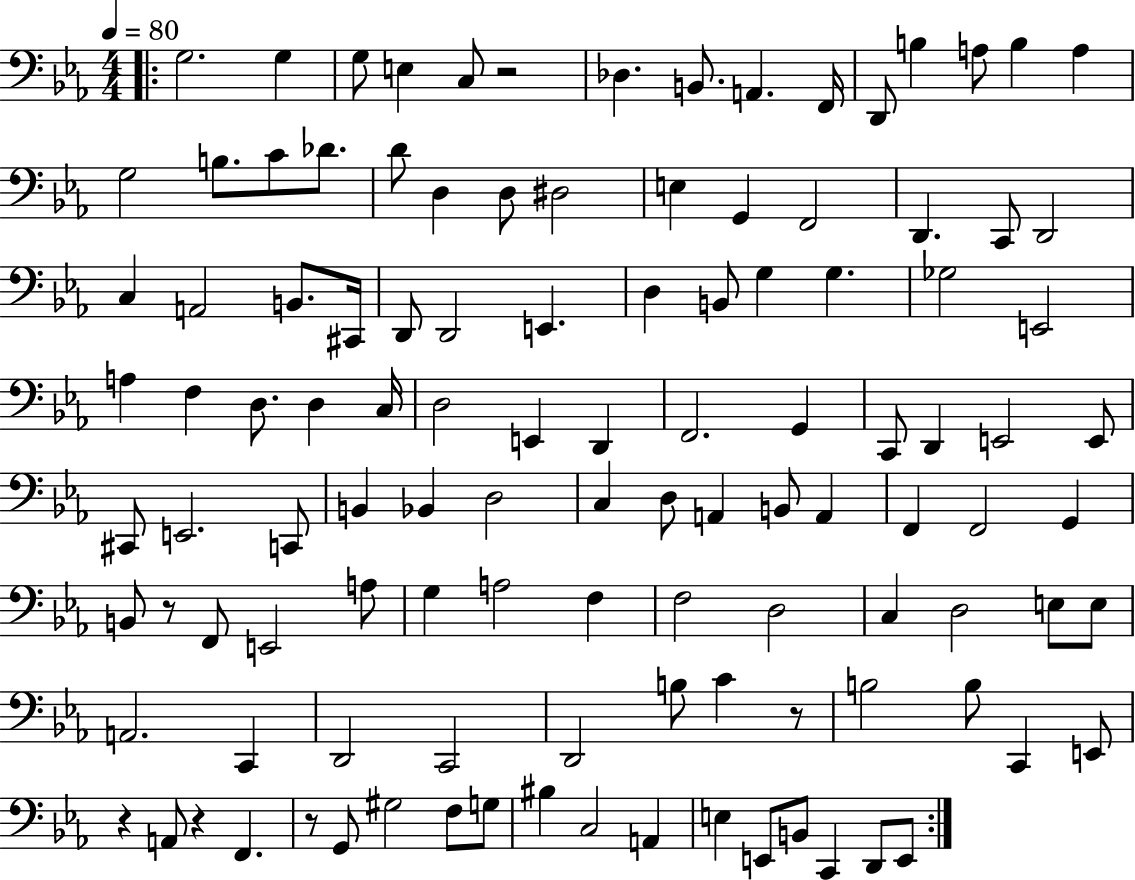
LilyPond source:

{
  \clef bass
  \numericTimeSignature
  \time 4/4
  \key ees \major
  \tempo 4 = 80
  \repeat volta 2 { \bar ".|:" g2. g4 | g8 e4 c8 r2 | des4. b,8. a,4. f,16 | d,8 b4 a8 b4 a4 | \break g2 b8. c'8 des'8. | d'8 d4 d8 dis2 | e4 g,4 f,2 | d,4. c,8 d,2 | \break c4 a,2 b,8. cis,16 | d,8 d,2 e,4. | d4 b,8 g4 g4. | ges2 e,2 | \break a4 f4 d8. d4 c16 | d2 e,4 d,4 | f,2. g,4 | c,8 d,4 e,2 e,8 | \break cis,8 e,2. c,8 | b,4 bes,4 d2 | c4 d8 a,4 b,8 a,4 | f,4 f,2 g,4 | \break b,8 r8 f,8 e,2 a8 | g4 a2 f4 | f2 d2 | c4 d2 e8 e8 | \break a,2. c,4 | d,2 c,2 | d,2 b8 c'4 r8 | b2 b8 c,4 e,8 | \break r4 a,8 r4 f,4. | r8 g,8 gis2 f8 g8 | bis4 c2 a,4 | e4 e,8 b,8 c,4 d,8 e,8 | \break }
}